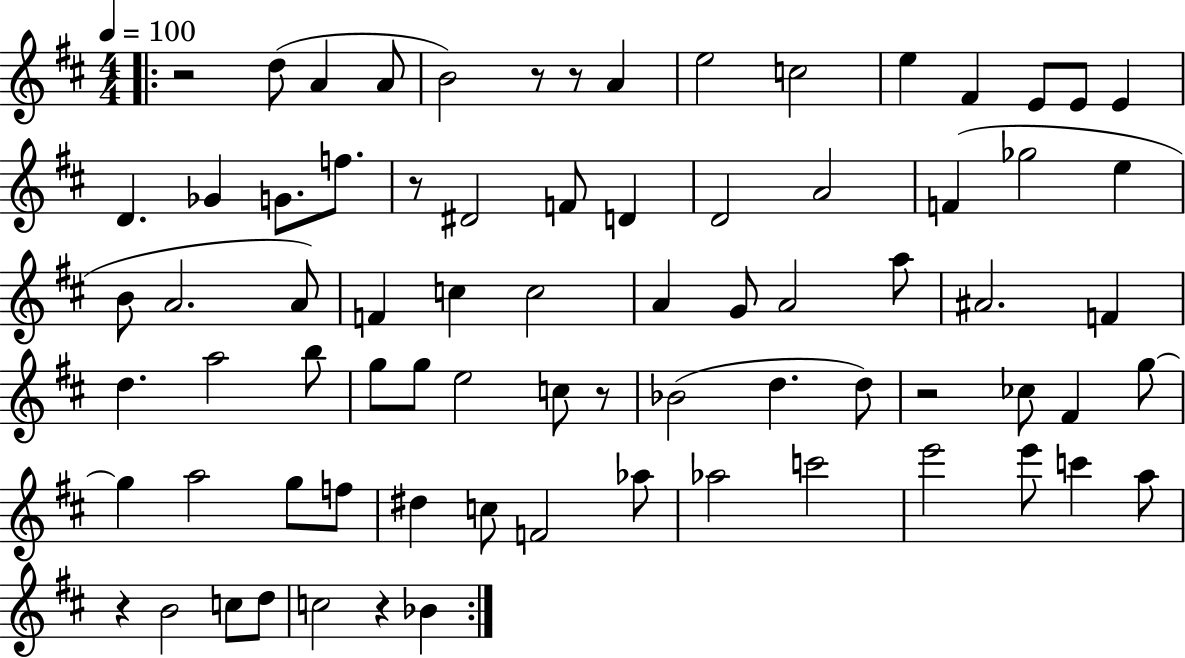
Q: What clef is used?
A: treble